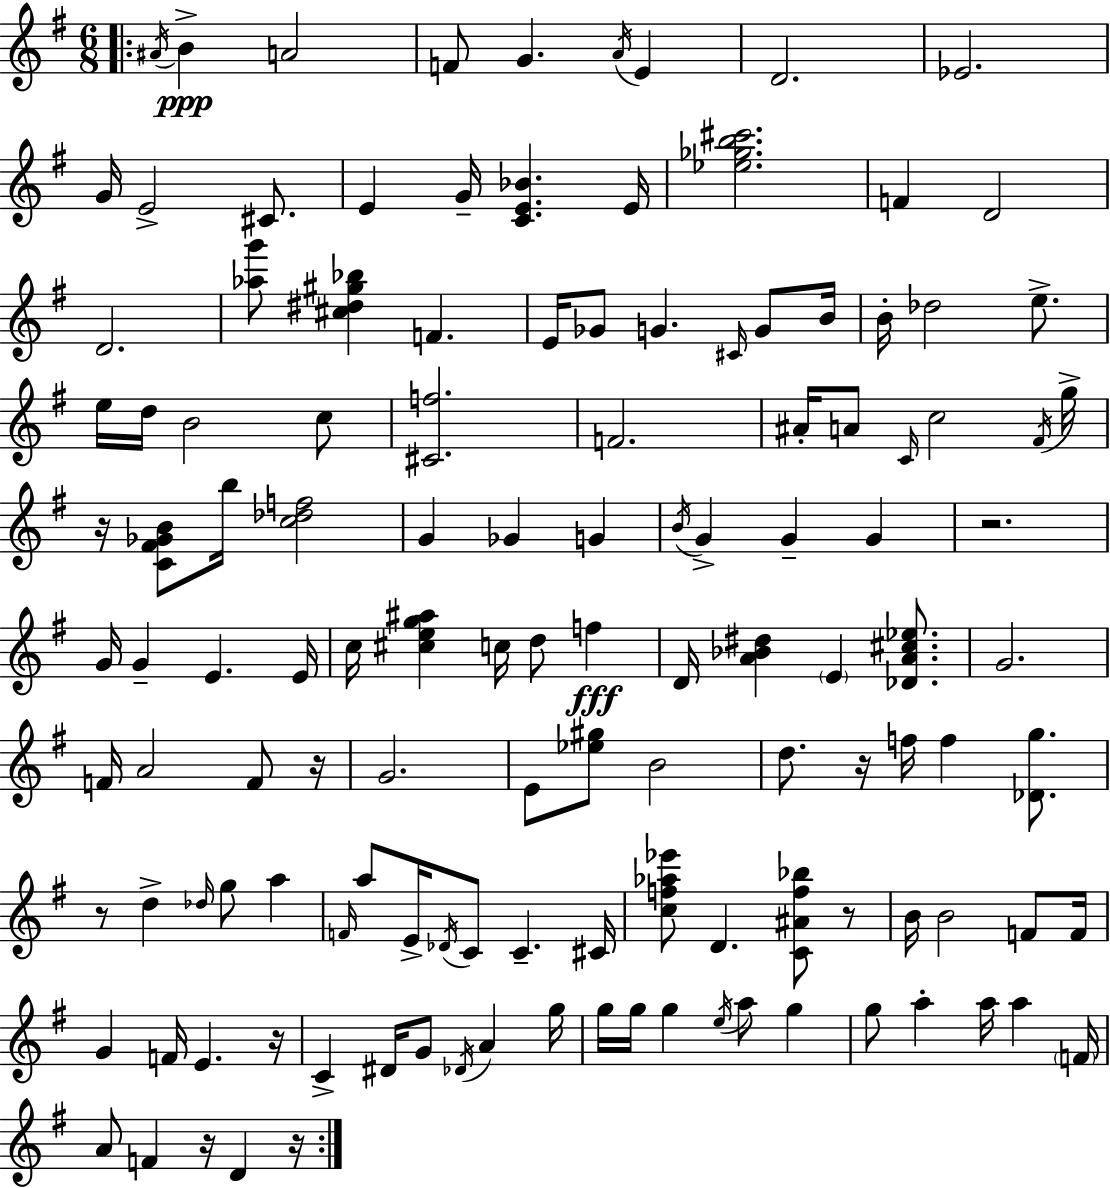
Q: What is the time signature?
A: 6/8